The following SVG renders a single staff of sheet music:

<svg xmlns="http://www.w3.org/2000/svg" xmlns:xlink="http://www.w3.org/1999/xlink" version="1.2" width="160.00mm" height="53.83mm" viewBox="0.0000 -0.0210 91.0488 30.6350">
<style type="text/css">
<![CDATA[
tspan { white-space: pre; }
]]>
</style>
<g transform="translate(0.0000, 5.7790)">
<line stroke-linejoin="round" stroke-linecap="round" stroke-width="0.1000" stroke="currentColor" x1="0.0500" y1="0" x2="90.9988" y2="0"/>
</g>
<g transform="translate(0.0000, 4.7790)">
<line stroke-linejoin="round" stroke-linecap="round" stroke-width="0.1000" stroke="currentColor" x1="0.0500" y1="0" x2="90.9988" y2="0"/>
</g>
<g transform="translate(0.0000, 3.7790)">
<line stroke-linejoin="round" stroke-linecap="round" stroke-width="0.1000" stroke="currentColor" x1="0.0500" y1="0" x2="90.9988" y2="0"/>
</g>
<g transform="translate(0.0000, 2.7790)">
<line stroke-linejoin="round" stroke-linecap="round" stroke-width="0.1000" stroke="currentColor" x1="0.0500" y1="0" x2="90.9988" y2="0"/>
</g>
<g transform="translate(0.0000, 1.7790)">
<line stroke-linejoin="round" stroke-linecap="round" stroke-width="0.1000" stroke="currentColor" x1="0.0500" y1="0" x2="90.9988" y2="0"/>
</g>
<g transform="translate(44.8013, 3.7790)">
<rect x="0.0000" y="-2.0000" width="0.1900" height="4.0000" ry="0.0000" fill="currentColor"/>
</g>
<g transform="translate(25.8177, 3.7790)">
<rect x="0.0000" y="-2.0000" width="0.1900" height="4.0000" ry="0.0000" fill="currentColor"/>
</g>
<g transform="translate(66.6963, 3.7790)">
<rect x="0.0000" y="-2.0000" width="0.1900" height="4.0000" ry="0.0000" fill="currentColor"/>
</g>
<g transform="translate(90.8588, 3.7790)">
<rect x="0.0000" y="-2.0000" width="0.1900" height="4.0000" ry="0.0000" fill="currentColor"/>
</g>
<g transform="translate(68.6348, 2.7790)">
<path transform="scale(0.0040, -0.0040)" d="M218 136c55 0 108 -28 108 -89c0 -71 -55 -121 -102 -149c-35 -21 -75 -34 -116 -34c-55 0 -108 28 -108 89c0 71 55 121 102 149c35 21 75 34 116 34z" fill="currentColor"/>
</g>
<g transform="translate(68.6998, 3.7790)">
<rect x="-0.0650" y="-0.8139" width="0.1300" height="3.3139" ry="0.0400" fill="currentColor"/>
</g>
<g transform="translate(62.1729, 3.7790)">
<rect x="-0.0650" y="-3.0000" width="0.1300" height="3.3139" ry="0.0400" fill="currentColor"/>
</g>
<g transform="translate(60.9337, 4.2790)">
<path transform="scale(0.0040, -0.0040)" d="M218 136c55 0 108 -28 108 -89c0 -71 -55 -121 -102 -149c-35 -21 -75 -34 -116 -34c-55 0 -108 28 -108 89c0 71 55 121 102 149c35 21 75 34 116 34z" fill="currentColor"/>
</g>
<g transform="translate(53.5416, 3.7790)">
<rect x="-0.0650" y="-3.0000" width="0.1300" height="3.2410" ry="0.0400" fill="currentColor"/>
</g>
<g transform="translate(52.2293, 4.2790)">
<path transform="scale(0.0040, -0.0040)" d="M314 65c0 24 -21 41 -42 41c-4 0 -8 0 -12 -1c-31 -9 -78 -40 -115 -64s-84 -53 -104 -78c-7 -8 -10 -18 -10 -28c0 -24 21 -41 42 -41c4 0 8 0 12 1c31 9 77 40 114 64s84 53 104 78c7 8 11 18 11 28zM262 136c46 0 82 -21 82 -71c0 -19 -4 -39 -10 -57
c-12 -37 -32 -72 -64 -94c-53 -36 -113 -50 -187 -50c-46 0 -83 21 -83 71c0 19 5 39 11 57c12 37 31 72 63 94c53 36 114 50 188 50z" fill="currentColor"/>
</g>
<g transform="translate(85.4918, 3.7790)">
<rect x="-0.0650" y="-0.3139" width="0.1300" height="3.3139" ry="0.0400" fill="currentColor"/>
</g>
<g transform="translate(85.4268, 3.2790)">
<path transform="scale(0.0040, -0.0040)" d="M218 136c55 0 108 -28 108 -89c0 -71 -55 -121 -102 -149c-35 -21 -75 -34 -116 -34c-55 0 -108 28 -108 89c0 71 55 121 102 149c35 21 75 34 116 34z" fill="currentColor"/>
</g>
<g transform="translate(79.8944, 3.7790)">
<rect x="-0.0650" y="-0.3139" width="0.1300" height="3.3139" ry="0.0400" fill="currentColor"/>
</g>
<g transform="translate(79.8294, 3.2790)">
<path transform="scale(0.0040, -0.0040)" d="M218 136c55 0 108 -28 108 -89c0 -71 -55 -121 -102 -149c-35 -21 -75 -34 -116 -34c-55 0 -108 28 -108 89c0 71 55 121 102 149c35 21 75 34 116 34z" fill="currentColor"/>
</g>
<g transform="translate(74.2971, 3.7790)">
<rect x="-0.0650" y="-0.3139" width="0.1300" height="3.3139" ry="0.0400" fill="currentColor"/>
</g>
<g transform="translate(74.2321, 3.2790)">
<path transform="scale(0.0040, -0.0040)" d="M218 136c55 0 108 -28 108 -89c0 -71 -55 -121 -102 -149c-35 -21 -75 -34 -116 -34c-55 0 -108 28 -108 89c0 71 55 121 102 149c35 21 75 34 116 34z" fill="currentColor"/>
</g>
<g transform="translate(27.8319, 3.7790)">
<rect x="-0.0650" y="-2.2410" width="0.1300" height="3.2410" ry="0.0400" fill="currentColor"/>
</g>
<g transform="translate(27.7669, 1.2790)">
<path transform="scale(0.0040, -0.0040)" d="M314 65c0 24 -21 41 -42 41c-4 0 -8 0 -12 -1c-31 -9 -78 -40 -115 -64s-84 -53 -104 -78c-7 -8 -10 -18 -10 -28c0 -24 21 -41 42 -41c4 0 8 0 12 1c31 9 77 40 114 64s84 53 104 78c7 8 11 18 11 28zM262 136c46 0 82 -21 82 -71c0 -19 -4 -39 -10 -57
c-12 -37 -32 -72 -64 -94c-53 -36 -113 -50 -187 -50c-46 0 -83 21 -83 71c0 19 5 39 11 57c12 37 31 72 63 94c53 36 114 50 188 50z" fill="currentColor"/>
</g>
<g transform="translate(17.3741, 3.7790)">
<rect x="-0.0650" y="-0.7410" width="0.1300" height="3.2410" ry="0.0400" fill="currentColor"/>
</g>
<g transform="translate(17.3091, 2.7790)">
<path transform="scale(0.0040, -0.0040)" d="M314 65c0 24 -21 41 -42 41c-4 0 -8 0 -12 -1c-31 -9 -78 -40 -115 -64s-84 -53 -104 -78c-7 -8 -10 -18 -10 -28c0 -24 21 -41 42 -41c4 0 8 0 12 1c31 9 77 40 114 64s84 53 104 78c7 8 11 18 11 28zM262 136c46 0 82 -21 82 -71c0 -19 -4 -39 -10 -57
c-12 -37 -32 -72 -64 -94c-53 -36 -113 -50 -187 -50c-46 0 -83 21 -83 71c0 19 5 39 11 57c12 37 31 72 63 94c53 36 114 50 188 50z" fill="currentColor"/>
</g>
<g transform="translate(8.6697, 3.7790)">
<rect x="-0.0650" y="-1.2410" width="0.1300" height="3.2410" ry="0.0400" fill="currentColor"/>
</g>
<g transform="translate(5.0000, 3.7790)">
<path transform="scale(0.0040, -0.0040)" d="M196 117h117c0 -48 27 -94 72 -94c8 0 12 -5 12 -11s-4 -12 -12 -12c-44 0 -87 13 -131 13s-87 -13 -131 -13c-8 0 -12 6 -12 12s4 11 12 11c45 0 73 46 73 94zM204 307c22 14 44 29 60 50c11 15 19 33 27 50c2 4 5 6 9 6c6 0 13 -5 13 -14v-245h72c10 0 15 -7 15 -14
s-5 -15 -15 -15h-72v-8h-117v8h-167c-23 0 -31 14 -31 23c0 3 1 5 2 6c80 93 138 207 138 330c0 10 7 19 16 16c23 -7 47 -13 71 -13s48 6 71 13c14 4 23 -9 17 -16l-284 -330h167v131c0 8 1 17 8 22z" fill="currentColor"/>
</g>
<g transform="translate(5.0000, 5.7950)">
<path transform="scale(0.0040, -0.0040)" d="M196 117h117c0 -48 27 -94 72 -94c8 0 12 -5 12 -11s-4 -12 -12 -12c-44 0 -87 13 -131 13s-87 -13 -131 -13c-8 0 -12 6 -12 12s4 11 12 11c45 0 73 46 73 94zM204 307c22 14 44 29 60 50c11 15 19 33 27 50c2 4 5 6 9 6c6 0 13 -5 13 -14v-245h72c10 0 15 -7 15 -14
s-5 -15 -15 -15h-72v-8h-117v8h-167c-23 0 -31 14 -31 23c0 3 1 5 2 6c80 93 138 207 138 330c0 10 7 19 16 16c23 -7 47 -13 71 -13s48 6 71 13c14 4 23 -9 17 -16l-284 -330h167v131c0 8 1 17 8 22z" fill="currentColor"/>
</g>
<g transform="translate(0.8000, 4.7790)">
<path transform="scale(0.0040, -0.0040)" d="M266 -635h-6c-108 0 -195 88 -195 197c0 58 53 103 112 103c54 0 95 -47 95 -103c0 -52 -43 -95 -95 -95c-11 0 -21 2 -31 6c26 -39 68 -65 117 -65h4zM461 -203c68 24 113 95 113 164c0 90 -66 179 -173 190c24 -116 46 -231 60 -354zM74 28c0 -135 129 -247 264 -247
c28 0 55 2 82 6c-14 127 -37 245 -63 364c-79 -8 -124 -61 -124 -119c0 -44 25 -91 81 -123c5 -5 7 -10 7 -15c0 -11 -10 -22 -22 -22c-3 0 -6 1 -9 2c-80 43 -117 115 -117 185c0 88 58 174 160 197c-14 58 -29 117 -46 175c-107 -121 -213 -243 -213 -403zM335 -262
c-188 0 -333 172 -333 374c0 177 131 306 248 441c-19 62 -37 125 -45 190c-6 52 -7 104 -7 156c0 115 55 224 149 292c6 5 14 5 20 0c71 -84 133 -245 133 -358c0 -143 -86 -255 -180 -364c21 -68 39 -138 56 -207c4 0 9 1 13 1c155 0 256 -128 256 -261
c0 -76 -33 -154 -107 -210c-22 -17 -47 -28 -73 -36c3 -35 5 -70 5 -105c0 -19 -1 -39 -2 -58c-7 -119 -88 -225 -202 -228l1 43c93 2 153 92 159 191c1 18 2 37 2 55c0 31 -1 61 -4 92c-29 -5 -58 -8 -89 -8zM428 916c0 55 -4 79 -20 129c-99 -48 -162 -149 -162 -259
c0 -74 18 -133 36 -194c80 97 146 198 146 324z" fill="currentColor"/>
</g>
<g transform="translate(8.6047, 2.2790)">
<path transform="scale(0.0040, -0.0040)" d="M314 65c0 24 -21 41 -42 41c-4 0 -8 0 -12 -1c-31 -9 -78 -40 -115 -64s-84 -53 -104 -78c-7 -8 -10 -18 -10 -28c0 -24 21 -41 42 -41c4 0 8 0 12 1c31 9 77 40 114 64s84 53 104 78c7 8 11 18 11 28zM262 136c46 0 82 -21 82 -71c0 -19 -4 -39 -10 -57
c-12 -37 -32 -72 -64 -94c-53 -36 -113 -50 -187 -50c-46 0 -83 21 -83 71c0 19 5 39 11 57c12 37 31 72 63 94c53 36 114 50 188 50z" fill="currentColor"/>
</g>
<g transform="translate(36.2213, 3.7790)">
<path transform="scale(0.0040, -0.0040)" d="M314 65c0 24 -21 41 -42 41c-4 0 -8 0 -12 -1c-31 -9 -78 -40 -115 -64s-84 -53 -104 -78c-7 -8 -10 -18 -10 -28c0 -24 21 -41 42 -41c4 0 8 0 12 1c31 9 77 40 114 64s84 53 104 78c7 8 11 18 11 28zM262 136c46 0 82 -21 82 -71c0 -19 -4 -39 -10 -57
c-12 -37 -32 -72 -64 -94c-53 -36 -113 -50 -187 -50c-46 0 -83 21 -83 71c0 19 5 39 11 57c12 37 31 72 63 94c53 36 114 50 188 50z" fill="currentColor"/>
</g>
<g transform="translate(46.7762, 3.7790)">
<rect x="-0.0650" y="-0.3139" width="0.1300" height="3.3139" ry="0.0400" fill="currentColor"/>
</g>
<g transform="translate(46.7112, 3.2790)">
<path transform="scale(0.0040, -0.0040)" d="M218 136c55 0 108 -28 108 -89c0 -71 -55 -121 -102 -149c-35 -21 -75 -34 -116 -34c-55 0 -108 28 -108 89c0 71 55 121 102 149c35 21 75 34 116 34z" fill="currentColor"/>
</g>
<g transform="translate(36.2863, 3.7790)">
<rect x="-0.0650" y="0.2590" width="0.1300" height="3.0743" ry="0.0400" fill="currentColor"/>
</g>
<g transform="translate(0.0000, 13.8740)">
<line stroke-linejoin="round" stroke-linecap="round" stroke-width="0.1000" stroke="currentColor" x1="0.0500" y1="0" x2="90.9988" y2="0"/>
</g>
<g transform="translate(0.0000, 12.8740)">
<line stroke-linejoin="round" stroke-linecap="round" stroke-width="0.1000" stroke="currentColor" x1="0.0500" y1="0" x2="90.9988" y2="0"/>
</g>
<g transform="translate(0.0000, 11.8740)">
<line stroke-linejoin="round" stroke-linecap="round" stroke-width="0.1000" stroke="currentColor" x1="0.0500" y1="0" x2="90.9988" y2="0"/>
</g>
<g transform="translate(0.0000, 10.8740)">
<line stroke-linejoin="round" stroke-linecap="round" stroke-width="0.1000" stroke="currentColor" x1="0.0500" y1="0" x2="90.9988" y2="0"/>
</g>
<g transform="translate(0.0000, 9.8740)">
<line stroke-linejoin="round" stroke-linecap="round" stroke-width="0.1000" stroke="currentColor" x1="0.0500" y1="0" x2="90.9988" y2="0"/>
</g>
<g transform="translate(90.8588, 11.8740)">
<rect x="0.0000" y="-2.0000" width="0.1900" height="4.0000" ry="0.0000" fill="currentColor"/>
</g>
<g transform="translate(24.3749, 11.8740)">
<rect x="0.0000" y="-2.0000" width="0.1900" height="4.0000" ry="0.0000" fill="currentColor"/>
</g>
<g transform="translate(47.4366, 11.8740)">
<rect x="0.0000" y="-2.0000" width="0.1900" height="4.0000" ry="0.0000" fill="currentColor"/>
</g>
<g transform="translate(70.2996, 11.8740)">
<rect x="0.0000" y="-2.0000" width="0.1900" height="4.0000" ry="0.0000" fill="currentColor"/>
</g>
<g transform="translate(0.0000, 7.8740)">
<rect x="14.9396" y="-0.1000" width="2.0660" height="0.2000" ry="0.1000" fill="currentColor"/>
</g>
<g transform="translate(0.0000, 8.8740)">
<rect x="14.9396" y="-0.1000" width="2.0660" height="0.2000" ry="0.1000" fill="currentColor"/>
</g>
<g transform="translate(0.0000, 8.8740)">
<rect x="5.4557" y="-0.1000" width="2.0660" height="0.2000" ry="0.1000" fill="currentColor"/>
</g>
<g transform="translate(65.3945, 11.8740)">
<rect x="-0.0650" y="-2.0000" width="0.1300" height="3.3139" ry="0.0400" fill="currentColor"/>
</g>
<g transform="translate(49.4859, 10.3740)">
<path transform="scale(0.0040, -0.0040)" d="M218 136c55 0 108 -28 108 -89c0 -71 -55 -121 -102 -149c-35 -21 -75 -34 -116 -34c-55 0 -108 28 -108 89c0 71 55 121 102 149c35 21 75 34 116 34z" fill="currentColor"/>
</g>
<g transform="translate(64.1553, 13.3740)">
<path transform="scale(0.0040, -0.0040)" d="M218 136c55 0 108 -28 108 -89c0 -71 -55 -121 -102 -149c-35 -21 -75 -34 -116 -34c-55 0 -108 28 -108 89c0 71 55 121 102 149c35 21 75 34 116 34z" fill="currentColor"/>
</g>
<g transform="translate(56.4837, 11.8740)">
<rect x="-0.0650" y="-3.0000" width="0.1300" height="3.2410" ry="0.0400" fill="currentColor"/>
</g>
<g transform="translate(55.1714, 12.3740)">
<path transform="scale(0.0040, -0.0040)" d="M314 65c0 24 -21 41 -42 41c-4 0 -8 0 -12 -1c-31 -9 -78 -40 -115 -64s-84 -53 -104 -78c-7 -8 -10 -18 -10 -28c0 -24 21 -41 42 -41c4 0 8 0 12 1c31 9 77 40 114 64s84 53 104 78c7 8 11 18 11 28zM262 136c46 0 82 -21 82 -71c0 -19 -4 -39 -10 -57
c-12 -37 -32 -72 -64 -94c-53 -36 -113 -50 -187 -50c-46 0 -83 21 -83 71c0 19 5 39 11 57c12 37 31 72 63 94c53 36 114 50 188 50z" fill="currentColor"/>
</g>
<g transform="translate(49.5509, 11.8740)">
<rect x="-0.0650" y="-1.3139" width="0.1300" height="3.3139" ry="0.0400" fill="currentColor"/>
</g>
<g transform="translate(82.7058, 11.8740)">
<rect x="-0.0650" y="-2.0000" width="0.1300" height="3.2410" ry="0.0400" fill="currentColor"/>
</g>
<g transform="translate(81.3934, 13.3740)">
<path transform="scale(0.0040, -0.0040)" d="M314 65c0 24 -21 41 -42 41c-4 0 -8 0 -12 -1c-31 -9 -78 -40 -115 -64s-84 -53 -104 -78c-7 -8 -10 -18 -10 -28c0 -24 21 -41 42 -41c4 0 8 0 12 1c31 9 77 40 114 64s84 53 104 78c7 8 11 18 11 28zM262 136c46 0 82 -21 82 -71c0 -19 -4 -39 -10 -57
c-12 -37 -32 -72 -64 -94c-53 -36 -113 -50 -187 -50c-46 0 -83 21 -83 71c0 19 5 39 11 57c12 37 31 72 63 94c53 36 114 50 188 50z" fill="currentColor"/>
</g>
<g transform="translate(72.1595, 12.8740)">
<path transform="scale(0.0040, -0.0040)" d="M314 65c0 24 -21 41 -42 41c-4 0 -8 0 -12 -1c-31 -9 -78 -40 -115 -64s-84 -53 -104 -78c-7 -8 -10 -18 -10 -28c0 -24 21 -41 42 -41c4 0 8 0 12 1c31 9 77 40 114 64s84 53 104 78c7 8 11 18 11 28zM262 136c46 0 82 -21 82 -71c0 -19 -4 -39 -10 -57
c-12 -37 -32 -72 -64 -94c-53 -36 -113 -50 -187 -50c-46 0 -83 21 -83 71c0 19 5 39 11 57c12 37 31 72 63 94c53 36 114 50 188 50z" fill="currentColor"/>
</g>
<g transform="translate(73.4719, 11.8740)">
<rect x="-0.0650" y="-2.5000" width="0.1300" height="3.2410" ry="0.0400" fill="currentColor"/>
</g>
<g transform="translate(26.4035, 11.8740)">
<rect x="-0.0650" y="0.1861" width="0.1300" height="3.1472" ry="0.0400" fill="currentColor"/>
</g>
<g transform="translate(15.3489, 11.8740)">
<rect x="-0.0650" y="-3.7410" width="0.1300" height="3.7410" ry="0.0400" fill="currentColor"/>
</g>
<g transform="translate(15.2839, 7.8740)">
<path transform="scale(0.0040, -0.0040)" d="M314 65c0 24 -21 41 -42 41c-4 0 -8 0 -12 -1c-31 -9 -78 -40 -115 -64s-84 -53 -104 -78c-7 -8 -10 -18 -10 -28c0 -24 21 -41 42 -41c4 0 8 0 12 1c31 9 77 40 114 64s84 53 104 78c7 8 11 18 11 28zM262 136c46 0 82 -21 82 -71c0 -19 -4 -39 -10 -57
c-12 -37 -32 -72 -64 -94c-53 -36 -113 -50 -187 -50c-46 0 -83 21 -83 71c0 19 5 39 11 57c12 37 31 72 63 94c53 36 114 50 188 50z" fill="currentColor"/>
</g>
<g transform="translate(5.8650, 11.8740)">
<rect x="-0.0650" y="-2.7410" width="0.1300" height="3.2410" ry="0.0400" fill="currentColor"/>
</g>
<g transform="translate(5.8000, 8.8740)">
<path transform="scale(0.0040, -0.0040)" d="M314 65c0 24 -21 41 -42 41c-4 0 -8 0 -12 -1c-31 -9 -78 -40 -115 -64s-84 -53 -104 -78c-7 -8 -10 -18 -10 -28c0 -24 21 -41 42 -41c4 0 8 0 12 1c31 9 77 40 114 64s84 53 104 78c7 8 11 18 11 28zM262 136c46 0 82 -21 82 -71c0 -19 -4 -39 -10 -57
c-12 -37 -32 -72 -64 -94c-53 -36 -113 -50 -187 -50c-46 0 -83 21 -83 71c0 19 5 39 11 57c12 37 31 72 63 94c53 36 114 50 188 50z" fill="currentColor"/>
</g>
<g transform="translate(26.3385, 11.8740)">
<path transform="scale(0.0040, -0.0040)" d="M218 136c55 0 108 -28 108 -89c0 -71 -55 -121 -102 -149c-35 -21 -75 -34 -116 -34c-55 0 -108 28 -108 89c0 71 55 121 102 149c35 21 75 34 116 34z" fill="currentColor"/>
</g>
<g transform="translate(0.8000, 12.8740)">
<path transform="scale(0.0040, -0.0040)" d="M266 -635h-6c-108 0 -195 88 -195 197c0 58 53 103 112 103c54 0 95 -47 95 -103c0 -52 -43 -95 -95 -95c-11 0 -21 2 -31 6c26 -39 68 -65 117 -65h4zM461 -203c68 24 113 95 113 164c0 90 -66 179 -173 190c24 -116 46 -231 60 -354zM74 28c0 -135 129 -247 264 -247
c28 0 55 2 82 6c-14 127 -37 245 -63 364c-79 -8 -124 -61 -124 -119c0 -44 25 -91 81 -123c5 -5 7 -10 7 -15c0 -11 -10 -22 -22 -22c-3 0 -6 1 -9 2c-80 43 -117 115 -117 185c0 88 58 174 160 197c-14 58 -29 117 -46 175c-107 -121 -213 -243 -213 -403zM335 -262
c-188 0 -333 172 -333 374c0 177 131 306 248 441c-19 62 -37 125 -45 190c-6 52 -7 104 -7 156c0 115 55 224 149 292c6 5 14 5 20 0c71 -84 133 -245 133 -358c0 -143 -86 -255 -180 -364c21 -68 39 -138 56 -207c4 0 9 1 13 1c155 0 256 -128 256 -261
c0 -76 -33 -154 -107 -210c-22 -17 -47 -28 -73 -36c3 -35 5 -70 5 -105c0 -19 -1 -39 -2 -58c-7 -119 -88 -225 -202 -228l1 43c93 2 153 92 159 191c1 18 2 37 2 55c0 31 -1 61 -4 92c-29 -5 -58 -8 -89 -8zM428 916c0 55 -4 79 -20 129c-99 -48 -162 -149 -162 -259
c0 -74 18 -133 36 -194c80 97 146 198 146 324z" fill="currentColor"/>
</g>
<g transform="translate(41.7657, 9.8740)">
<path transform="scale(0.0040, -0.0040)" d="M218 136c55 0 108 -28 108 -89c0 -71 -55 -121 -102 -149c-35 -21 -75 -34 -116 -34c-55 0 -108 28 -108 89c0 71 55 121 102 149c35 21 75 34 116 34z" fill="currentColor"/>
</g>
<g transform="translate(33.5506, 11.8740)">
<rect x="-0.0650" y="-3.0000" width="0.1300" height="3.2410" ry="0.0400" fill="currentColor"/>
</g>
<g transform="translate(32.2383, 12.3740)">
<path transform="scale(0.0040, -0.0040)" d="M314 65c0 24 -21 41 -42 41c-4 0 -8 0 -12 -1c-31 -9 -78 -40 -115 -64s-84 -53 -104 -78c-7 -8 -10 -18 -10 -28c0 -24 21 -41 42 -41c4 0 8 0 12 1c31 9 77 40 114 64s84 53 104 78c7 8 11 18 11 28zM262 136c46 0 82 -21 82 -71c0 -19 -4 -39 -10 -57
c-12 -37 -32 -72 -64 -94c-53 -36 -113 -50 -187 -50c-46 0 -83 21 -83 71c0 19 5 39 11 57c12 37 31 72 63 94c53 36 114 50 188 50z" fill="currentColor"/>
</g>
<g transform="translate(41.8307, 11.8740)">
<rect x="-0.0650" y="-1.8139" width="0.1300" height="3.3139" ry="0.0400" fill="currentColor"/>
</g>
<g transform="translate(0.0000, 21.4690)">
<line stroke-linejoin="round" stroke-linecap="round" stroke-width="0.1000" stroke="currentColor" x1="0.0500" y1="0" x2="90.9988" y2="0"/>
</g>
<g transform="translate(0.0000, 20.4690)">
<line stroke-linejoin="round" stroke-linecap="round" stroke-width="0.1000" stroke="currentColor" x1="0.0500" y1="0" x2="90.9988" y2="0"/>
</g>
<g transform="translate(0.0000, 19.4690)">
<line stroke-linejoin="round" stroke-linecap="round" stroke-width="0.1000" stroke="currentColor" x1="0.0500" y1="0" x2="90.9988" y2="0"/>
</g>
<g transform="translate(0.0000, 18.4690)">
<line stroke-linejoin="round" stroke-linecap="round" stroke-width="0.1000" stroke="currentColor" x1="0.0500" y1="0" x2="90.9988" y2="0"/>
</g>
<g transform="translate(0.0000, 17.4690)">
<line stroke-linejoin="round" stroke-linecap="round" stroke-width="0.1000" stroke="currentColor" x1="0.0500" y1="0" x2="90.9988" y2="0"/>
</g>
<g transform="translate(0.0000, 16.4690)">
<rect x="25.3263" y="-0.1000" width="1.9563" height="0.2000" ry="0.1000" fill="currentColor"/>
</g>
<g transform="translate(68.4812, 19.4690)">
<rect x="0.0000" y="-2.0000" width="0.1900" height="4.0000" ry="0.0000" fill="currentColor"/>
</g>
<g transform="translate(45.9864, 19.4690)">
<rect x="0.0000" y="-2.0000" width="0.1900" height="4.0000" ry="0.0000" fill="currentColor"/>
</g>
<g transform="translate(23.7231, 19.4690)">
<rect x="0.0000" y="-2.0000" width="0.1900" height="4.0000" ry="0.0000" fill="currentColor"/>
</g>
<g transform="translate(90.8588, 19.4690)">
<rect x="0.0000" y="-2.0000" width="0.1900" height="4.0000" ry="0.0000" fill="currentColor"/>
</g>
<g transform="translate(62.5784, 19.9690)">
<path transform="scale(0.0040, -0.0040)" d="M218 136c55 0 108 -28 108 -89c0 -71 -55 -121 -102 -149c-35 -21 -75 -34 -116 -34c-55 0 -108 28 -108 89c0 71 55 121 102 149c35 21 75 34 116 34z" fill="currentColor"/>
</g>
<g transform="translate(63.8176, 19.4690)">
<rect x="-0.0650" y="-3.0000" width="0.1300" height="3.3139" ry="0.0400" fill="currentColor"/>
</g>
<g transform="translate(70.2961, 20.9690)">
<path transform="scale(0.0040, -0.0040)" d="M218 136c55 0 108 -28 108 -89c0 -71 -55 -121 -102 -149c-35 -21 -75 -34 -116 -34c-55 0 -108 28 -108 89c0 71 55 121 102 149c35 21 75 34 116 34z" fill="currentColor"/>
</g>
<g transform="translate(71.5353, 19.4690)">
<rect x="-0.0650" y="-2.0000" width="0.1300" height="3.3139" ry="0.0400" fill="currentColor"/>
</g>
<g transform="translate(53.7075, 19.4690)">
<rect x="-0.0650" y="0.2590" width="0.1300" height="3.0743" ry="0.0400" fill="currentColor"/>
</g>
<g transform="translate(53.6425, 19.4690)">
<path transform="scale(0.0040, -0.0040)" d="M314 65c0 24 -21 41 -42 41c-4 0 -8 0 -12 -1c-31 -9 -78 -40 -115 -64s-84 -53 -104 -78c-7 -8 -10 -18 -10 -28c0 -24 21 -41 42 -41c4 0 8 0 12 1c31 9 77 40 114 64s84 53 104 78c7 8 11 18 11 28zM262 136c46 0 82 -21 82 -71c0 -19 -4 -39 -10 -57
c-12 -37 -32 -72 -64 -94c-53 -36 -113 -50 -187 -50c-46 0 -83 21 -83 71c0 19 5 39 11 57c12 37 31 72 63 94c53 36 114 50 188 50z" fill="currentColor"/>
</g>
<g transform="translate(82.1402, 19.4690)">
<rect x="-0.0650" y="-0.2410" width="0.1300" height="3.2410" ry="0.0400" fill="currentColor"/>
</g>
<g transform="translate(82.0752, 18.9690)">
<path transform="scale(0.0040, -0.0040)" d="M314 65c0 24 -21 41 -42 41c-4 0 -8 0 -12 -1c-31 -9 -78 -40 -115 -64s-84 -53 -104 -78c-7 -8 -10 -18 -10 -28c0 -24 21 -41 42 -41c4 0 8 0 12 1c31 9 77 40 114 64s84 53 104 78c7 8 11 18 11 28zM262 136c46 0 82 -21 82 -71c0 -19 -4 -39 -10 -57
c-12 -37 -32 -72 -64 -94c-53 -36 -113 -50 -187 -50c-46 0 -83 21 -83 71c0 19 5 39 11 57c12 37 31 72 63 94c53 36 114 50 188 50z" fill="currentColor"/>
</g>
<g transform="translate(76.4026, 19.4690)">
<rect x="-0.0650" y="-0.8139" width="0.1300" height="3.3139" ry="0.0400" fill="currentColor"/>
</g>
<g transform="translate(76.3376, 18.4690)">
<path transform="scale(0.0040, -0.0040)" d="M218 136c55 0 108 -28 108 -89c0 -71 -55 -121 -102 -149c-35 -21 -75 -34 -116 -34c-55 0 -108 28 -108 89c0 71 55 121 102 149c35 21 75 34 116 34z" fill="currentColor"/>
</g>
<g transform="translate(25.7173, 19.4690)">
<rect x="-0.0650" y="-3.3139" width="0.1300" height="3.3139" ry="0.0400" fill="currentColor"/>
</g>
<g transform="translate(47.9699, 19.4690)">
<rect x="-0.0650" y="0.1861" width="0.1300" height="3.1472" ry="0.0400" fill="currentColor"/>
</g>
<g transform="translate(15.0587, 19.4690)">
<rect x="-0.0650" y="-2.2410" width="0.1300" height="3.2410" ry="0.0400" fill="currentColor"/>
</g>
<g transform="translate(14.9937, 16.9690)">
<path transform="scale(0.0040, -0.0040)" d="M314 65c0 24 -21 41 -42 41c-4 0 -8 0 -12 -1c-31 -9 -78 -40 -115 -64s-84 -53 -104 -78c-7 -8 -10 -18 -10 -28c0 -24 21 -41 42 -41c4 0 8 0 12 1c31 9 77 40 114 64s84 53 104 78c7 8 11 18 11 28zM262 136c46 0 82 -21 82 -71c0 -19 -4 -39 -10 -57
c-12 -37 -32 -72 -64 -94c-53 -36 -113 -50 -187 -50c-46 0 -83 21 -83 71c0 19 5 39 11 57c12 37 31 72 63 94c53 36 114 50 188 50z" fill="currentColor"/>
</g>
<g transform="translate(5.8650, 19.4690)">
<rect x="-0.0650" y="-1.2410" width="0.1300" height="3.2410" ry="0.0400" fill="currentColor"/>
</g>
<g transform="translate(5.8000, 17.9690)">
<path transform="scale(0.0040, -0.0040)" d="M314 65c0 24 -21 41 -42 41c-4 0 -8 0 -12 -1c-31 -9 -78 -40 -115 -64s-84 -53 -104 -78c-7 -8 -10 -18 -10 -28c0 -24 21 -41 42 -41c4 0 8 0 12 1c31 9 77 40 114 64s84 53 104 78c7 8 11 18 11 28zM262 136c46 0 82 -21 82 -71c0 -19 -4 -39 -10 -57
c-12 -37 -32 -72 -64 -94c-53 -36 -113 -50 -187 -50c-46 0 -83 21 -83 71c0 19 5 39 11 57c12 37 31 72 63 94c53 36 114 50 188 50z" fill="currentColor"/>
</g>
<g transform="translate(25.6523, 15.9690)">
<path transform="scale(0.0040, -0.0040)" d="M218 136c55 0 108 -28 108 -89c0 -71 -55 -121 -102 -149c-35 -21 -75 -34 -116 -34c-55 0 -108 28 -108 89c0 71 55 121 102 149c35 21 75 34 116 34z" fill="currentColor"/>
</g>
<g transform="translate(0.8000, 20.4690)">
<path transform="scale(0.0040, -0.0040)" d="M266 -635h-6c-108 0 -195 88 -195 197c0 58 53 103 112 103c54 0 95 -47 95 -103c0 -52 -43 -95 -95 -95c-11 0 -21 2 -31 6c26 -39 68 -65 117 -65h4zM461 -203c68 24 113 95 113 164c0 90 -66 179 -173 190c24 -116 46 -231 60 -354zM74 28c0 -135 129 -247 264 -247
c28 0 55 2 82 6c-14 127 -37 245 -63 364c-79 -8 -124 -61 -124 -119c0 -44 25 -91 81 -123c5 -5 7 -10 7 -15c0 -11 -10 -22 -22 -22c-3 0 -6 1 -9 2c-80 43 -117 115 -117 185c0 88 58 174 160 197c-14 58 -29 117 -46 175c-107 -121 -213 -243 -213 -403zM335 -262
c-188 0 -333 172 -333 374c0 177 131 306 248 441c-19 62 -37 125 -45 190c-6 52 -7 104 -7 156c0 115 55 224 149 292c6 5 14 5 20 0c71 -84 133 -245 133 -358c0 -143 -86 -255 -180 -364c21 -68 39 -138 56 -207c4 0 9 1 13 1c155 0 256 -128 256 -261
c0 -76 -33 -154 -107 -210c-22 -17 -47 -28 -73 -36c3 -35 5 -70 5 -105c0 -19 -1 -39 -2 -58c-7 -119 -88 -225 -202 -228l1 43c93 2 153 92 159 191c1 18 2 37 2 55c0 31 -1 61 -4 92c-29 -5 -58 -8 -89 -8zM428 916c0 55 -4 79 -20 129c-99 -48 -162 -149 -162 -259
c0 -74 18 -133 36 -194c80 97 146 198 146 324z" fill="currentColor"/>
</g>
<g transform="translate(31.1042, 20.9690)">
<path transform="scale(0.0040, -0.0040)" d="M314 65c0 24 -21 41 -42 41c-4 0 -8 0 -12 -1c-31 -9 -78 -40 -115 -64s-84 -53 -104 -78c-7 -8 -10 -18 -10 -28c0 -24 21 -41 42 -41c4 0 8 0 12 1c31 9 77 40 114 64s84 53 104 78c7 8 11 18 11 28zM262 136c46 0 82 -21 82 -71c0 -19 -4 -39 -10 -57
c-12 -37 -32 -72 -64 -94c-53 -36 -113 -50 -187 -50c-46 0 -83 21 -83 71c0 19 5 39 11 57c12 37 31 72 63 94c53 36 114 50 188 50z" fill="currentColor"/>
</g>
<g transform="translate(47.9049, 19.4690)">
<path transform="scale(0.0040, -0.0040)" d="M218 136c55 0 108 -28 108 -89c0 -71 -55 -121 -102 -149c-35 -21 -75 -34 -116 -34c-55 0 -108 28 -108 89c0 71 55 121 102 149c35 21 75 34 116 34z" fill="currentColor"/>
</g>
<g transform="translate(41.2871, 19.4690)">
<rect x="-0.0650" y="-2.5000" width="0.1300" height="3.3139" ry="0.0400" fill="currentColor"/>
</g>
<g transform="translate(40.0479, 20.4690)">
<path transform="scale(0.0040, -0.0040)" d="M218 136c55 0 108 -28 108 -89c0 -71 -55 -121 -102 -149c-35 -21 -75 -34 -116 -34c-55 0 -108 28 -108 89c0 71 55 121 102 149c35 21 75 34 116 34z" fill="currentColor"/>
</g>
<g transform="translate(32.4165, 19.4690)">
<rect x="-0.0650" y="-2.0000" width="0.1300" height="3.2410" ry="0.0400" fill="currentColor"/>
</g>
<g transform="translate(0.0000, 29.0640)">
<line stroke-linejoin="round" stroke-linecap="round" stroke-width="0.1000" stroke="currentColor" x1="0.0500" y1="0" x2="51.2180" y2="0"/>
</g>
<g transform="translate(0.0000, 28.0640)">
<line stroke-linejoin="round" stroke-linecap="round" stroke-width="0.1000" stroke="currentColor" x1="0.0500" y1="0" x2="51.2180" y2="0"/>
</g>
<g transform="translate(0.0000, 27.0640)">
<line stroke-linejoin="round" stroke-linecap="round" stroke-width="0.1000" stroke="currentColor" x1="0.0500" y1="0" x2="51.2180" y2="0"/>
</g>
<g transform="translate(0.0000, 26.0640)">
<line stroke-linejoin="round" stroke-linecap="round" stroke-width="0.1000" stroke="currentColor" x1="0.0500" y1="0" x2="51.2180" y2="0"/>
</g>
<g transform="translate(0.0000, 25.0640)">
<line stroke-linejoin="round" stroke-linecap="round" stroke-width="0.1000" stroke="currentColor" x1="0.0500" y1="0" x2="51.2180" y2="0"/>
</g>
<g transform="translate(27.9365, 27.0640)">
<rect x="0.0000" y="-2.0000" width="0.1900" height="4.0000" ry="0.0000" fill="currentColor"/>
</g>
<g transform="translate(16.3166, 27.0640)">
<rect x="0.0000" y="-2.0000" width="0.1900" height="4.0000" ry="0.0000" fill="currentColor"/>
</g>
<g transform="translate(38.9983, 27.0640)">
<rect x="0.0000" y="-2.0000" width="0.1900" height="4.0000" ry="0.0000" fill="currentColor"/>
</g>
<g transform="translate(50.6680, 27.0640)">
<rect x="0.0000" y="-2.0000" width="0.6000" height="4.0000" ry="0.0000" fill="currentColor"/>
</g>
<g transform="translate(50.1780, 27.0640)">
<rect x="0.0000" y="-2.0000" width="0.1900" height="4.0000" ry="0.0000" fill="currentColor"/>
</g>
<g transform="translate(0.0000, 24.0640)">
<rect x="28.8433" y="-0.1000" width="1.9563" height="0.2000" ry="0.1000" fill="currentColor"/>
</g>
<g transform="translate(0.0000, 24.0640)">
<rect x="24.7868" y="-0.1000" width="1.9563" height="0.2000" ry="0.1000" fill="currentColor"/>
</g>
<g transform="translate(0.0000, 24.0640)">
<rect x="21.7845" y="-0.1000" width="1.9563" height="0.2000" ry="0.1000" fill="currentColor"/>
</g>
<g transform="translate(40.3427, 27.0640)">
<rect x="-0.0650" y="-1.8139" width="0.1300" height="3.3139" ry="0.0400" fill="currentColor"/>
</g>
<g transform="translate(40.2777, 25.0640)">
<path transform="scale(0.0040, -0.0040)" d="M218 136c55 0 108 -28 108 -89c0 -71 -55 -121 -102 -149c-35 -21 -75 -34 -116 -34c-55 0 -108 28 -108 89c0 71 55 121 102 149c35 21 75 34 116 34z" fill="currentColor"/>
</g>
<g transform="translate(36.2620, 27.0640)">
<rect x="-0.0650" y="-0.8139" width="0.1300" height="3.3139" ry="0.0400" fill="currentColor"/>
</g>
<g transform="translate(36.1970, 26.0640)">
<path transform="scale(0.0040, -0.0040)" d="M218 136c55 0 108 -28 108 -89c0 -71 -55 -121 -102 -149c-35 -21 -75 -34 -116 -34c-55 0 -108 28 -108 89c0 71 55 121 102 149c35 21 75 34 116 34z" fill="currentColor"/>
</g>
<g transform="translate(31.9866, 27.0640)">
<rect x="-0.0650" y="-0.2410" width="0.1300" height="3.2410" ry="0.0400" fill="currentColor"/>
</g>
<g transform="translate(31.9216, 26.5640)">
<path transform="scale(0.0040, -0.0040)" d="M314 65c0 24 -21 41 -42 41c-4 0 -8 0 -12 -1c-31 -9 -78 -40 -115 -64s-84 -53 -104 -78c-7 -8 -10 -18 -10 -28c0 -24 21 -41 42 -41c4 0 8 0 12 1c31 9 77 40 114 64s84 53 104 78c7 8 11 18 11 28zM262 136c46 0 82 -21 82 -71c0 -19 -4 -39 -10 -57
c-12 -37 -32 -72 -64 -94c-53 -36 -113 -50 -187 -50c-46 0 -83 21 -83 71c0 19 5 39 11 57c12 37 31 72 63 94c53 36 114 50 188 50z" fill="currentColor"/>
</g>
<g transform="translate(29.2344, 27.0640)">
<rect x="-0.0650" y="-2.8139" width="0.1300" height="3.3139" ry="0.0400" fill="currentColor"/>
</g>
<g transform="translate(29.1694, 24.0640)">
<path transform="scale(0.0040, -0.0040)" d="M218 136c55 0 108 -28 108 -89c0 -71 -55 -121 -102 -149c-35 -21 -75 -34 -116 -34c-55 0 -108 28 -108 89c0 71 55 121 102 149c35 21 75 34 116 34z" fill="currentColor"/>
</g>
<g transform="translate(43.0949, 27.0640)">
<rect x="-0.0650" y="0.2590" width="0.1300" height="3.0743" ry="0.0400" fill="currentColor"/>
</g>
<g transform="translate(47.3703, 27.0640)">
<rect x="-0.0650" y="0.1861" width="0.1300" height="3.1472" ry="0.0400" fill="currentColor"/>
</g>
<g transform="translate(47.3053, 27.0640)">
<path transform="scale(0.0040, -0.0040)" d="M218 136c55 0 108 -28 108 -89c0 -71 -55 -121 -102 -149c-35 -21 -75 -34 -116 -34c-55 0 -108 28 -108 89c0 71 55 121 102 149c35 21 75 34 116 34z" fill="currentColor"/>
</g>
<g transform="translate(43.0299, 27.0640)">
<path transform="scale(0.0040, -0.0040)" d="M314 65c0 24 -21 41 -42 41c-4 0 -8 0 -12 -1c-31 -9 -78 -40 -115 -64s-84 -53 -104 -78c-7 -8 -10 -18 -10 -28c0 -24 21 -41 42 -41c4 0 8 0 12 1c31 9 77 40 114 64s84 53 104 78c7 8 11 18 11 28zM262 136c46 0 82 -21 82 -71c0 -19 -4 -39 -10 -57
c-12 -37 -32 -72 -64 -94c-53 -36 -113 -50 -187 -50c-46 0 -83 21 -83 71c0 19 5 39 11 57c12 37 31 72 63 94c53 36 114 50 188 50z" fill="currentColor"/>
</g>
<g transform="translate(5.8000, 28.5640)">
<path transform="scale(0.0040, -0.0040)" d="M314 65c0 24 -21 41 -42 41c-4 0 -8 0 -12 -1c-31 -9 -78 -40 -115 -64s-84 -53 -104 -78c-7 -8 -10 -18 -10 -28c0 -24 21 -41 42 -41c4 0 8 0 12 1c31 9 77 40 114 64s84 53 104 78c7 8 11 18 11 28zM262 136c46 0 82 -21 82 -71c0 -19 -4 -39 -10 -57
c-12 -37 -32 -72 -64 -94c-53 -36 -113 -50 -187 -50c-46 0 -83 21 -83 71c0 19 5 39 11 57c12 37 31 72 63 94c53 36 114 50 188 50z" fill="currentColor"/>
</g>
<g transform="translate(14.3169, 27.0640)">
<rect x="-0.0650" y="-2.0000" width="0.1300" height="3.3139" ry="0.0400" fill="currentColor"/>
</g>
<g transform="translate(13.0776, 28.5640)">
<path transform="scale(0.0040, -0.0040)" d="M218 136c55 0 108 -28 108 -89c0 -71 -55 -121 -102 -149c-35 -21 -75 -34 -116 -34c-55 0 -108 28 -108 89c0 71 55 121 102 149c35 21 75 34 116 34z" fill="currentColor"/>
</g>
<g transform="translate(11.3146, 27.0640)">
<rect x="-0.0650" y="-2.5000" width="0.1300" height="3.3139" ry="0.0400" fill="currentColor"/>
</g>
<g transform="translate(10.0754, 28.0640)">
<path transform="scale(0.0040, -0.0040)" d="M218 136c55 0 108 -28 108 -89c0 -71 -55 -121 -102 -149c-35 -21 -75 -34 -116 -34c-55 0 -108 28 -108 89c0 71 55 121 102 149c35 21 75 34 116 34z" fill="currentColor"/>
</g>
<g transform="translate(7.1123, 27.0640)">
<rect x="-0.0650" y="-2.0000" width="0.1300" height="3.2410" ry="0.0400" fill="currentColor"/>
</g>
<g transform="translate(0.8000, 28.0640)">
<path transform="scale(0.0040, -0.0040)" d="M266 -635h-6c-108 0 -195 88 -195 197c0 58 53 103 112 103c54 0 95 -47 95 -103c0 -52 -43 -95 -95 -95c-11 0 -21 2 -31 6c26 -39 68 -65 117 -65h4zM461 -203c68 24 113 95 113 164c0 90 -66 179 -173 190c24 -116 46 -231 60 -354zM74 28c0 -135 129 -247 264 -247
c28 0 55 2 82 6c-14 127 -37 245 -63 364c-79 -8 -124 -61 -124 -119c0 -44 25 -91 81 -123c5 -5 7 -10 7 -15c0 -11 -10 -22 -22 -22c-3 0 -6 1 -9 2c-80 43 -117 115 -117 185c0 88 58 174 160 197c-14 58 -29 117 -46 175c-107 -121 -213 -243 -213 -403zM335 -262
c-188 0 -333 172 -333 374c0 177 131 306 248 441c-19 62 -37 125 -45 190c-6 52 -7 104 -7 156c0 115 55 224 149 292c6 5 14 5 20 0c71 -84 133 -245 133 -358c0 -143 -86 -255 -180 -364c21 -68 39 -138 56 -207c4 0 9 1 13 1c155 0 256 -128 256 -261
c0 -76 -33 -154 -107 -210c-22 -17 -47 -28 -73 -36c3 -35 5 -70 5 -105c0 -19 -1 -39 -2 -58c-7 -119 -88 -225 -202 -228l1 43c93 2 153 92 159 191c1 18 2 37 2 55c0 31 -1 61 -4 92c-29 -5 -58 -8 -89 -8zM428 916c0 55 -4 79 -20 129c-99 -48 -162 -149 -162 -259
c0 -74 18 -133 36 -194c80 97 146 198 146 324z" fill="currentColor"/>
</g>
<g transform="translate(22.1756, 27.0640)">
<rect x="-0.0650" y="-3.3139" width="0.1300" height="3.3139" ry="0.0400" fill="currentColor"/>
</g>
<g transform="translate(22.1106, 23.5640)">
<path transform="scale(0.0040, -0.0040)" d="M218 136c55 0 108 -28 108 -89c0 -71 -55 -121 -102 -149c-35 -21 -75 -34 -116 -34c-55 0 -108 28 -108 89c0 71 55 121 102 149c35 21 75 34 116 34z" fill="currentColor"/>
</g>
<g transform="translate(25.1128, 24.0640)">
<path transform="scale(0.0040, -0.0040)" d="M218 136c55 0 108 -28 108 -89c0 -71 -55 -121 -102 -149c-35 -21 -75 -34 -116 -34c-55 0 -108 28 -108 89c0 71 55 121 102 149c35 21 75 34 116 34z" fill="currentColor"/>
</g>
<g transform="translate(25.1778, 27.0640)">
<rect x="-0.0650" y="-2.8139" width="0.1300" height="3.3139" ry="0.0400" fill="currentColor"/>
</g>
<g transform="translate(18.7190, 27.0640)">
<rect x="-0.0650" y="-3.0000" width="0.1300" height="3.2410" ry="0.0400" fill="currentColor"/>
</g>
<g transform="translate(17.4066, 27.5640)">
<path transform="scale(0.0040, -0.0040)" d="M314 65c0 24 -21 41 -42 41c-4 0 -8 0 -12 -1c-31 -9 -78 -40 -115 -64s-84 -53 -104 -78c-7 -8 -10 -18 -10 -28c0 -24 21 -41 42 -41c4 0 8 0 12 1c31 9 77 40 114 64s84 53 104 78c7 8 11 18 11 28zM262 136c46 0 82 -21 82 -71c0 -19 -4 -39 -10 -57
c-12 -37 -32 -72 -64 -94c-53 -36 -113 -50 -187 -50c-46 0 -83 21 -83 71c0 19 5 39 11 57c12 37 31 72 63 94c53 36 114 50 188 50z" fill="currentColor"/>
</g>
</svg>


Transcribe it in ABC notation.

X:1
T:
M:4/4
L:1/8
K:C
e4 d4 | g4 B4 | c2 A4 A2 | d2 c2 c2 c2 |
a4 c'4 | B2 A4 f2 | e2 A4 F2 | G4 F4 |
e4 g4 | b2 F4 G2 | B2 B4 A2 | F2 d2 c4 |
F4 G2 F2 | A4 b2 a2 | a2 c4 d2 | f2 B4 B2 |]